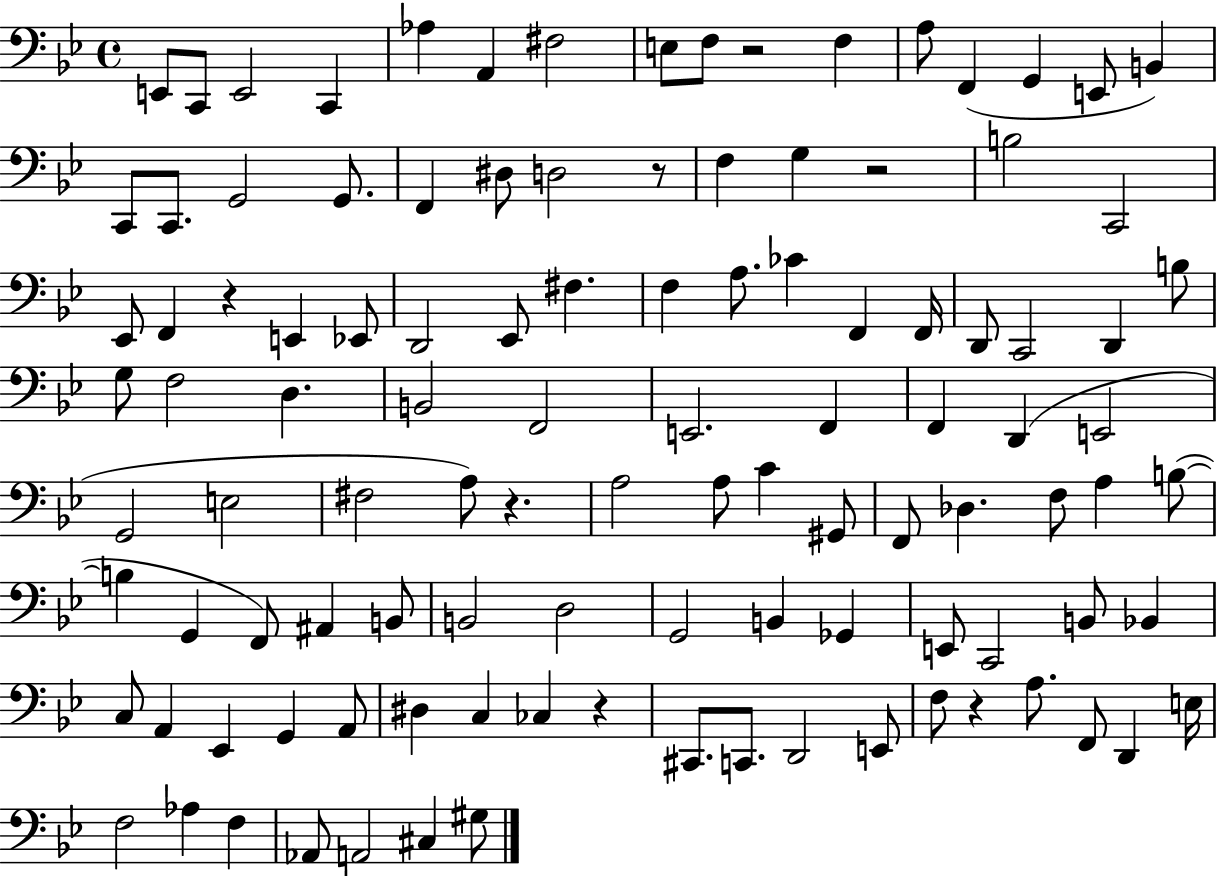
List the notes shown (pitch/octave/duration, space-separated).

E2/e C2/e E2/h C2/q Ab3/q A2/q F#3/h E3/e F3/e R/h F3/q A3/e F2/q G2/q E2/e B2/q C2/e C2/e. G2/h G2/e. F2/q D#3/e D3/h R/e F3/q G3/q R/h B3/h C2/h Eb2/e F2/q R/q E2/q Eb2/e D2/h Eb2/e F#3/q. F3/q A3/e. Cb4/q F2/q F2/s D2/e C2/h D2/q B3/e G3/e F3/h D3/q. B2/h F2/h E2/h. F2/q F2/q D2/q E2/h G2/h E3/h F#3/h A3/e R/q. A3/h A3/e C4/q G#2/e F2/e Db3/q. F3/e A3/q B3/e B3/q G2/q F2/e A#2/q B2/e B2/h D3/h G2/h B2/q Gb2/q E2/e C2/h B2/e Bb2/q C3/e A2/q Eb2/q G2/q A2/e D#3/q C3/q Cb3/q R/q C#2/e. C2/e. D2/h E2/e F3/e R/q A3/e. F2/e D2/q E3/s F3/h Ab3/q F3/q Ab2/e A2/h C#3/q G#3/e